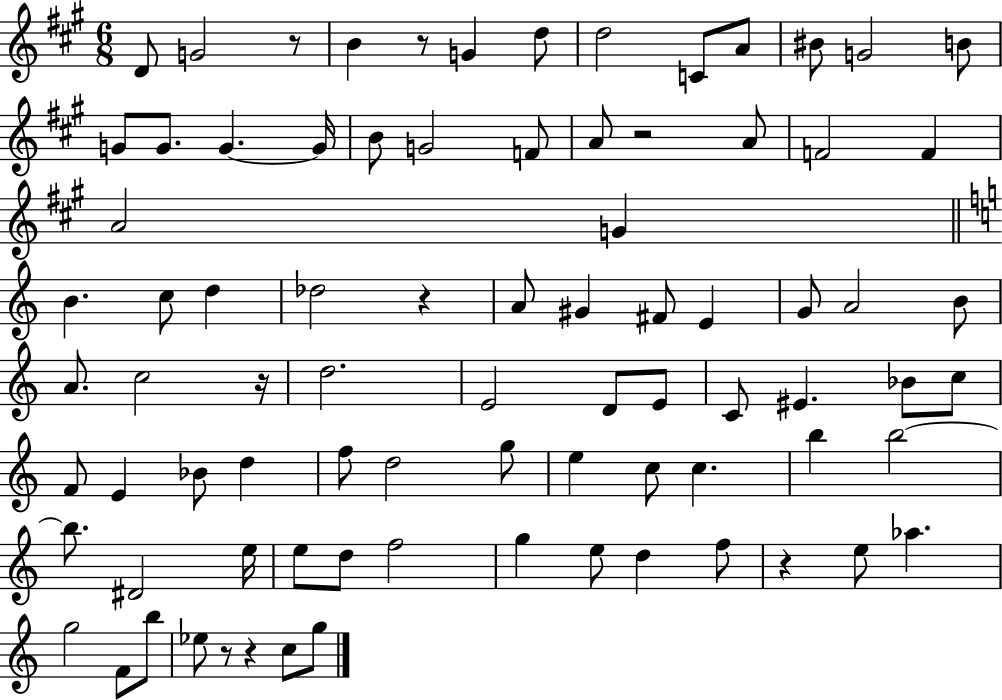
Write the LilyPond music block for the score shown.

{
  \clef treble
  \numericTimeSignature
  \time 6/8
  \key a \major
  d'8 g'2 r8 | b'4 r8 g'4 d''8 | d''2 c'8 a'8 | bis'8 g'2 b'8 | \break g'8 g'8. g'4.~ g'16 | b'8 g'2 f'8 | a'8 r2 a'8 | f'2 f'4 | \break a'2 g'4 | \bar "||" \break \key c \major b'4. c''8 d''4 | des''2 r4 | a'8 gis'4 fis'8 e'4 | g'8 a'2 b'8 | \break a'8. c''2 r16 | d''2. | e'2 d'8 e'8 | c'8 eis'4. bes'8 c''8 | \break f'8 e'4 bes'8 d''4 | f''8 d''2 g''8 | e''4 c''8 c''4. | b''4 b''2~ | \break b''8. dis'2 e''16 | e''8 d''8 f''2 | g''4 e''8 d''4 f''8 | r4 e''8 aes''4. | \break g''2 f'8 b''8 | ees''8 r8 r4 c''8 g''8 | \bar "|."
}